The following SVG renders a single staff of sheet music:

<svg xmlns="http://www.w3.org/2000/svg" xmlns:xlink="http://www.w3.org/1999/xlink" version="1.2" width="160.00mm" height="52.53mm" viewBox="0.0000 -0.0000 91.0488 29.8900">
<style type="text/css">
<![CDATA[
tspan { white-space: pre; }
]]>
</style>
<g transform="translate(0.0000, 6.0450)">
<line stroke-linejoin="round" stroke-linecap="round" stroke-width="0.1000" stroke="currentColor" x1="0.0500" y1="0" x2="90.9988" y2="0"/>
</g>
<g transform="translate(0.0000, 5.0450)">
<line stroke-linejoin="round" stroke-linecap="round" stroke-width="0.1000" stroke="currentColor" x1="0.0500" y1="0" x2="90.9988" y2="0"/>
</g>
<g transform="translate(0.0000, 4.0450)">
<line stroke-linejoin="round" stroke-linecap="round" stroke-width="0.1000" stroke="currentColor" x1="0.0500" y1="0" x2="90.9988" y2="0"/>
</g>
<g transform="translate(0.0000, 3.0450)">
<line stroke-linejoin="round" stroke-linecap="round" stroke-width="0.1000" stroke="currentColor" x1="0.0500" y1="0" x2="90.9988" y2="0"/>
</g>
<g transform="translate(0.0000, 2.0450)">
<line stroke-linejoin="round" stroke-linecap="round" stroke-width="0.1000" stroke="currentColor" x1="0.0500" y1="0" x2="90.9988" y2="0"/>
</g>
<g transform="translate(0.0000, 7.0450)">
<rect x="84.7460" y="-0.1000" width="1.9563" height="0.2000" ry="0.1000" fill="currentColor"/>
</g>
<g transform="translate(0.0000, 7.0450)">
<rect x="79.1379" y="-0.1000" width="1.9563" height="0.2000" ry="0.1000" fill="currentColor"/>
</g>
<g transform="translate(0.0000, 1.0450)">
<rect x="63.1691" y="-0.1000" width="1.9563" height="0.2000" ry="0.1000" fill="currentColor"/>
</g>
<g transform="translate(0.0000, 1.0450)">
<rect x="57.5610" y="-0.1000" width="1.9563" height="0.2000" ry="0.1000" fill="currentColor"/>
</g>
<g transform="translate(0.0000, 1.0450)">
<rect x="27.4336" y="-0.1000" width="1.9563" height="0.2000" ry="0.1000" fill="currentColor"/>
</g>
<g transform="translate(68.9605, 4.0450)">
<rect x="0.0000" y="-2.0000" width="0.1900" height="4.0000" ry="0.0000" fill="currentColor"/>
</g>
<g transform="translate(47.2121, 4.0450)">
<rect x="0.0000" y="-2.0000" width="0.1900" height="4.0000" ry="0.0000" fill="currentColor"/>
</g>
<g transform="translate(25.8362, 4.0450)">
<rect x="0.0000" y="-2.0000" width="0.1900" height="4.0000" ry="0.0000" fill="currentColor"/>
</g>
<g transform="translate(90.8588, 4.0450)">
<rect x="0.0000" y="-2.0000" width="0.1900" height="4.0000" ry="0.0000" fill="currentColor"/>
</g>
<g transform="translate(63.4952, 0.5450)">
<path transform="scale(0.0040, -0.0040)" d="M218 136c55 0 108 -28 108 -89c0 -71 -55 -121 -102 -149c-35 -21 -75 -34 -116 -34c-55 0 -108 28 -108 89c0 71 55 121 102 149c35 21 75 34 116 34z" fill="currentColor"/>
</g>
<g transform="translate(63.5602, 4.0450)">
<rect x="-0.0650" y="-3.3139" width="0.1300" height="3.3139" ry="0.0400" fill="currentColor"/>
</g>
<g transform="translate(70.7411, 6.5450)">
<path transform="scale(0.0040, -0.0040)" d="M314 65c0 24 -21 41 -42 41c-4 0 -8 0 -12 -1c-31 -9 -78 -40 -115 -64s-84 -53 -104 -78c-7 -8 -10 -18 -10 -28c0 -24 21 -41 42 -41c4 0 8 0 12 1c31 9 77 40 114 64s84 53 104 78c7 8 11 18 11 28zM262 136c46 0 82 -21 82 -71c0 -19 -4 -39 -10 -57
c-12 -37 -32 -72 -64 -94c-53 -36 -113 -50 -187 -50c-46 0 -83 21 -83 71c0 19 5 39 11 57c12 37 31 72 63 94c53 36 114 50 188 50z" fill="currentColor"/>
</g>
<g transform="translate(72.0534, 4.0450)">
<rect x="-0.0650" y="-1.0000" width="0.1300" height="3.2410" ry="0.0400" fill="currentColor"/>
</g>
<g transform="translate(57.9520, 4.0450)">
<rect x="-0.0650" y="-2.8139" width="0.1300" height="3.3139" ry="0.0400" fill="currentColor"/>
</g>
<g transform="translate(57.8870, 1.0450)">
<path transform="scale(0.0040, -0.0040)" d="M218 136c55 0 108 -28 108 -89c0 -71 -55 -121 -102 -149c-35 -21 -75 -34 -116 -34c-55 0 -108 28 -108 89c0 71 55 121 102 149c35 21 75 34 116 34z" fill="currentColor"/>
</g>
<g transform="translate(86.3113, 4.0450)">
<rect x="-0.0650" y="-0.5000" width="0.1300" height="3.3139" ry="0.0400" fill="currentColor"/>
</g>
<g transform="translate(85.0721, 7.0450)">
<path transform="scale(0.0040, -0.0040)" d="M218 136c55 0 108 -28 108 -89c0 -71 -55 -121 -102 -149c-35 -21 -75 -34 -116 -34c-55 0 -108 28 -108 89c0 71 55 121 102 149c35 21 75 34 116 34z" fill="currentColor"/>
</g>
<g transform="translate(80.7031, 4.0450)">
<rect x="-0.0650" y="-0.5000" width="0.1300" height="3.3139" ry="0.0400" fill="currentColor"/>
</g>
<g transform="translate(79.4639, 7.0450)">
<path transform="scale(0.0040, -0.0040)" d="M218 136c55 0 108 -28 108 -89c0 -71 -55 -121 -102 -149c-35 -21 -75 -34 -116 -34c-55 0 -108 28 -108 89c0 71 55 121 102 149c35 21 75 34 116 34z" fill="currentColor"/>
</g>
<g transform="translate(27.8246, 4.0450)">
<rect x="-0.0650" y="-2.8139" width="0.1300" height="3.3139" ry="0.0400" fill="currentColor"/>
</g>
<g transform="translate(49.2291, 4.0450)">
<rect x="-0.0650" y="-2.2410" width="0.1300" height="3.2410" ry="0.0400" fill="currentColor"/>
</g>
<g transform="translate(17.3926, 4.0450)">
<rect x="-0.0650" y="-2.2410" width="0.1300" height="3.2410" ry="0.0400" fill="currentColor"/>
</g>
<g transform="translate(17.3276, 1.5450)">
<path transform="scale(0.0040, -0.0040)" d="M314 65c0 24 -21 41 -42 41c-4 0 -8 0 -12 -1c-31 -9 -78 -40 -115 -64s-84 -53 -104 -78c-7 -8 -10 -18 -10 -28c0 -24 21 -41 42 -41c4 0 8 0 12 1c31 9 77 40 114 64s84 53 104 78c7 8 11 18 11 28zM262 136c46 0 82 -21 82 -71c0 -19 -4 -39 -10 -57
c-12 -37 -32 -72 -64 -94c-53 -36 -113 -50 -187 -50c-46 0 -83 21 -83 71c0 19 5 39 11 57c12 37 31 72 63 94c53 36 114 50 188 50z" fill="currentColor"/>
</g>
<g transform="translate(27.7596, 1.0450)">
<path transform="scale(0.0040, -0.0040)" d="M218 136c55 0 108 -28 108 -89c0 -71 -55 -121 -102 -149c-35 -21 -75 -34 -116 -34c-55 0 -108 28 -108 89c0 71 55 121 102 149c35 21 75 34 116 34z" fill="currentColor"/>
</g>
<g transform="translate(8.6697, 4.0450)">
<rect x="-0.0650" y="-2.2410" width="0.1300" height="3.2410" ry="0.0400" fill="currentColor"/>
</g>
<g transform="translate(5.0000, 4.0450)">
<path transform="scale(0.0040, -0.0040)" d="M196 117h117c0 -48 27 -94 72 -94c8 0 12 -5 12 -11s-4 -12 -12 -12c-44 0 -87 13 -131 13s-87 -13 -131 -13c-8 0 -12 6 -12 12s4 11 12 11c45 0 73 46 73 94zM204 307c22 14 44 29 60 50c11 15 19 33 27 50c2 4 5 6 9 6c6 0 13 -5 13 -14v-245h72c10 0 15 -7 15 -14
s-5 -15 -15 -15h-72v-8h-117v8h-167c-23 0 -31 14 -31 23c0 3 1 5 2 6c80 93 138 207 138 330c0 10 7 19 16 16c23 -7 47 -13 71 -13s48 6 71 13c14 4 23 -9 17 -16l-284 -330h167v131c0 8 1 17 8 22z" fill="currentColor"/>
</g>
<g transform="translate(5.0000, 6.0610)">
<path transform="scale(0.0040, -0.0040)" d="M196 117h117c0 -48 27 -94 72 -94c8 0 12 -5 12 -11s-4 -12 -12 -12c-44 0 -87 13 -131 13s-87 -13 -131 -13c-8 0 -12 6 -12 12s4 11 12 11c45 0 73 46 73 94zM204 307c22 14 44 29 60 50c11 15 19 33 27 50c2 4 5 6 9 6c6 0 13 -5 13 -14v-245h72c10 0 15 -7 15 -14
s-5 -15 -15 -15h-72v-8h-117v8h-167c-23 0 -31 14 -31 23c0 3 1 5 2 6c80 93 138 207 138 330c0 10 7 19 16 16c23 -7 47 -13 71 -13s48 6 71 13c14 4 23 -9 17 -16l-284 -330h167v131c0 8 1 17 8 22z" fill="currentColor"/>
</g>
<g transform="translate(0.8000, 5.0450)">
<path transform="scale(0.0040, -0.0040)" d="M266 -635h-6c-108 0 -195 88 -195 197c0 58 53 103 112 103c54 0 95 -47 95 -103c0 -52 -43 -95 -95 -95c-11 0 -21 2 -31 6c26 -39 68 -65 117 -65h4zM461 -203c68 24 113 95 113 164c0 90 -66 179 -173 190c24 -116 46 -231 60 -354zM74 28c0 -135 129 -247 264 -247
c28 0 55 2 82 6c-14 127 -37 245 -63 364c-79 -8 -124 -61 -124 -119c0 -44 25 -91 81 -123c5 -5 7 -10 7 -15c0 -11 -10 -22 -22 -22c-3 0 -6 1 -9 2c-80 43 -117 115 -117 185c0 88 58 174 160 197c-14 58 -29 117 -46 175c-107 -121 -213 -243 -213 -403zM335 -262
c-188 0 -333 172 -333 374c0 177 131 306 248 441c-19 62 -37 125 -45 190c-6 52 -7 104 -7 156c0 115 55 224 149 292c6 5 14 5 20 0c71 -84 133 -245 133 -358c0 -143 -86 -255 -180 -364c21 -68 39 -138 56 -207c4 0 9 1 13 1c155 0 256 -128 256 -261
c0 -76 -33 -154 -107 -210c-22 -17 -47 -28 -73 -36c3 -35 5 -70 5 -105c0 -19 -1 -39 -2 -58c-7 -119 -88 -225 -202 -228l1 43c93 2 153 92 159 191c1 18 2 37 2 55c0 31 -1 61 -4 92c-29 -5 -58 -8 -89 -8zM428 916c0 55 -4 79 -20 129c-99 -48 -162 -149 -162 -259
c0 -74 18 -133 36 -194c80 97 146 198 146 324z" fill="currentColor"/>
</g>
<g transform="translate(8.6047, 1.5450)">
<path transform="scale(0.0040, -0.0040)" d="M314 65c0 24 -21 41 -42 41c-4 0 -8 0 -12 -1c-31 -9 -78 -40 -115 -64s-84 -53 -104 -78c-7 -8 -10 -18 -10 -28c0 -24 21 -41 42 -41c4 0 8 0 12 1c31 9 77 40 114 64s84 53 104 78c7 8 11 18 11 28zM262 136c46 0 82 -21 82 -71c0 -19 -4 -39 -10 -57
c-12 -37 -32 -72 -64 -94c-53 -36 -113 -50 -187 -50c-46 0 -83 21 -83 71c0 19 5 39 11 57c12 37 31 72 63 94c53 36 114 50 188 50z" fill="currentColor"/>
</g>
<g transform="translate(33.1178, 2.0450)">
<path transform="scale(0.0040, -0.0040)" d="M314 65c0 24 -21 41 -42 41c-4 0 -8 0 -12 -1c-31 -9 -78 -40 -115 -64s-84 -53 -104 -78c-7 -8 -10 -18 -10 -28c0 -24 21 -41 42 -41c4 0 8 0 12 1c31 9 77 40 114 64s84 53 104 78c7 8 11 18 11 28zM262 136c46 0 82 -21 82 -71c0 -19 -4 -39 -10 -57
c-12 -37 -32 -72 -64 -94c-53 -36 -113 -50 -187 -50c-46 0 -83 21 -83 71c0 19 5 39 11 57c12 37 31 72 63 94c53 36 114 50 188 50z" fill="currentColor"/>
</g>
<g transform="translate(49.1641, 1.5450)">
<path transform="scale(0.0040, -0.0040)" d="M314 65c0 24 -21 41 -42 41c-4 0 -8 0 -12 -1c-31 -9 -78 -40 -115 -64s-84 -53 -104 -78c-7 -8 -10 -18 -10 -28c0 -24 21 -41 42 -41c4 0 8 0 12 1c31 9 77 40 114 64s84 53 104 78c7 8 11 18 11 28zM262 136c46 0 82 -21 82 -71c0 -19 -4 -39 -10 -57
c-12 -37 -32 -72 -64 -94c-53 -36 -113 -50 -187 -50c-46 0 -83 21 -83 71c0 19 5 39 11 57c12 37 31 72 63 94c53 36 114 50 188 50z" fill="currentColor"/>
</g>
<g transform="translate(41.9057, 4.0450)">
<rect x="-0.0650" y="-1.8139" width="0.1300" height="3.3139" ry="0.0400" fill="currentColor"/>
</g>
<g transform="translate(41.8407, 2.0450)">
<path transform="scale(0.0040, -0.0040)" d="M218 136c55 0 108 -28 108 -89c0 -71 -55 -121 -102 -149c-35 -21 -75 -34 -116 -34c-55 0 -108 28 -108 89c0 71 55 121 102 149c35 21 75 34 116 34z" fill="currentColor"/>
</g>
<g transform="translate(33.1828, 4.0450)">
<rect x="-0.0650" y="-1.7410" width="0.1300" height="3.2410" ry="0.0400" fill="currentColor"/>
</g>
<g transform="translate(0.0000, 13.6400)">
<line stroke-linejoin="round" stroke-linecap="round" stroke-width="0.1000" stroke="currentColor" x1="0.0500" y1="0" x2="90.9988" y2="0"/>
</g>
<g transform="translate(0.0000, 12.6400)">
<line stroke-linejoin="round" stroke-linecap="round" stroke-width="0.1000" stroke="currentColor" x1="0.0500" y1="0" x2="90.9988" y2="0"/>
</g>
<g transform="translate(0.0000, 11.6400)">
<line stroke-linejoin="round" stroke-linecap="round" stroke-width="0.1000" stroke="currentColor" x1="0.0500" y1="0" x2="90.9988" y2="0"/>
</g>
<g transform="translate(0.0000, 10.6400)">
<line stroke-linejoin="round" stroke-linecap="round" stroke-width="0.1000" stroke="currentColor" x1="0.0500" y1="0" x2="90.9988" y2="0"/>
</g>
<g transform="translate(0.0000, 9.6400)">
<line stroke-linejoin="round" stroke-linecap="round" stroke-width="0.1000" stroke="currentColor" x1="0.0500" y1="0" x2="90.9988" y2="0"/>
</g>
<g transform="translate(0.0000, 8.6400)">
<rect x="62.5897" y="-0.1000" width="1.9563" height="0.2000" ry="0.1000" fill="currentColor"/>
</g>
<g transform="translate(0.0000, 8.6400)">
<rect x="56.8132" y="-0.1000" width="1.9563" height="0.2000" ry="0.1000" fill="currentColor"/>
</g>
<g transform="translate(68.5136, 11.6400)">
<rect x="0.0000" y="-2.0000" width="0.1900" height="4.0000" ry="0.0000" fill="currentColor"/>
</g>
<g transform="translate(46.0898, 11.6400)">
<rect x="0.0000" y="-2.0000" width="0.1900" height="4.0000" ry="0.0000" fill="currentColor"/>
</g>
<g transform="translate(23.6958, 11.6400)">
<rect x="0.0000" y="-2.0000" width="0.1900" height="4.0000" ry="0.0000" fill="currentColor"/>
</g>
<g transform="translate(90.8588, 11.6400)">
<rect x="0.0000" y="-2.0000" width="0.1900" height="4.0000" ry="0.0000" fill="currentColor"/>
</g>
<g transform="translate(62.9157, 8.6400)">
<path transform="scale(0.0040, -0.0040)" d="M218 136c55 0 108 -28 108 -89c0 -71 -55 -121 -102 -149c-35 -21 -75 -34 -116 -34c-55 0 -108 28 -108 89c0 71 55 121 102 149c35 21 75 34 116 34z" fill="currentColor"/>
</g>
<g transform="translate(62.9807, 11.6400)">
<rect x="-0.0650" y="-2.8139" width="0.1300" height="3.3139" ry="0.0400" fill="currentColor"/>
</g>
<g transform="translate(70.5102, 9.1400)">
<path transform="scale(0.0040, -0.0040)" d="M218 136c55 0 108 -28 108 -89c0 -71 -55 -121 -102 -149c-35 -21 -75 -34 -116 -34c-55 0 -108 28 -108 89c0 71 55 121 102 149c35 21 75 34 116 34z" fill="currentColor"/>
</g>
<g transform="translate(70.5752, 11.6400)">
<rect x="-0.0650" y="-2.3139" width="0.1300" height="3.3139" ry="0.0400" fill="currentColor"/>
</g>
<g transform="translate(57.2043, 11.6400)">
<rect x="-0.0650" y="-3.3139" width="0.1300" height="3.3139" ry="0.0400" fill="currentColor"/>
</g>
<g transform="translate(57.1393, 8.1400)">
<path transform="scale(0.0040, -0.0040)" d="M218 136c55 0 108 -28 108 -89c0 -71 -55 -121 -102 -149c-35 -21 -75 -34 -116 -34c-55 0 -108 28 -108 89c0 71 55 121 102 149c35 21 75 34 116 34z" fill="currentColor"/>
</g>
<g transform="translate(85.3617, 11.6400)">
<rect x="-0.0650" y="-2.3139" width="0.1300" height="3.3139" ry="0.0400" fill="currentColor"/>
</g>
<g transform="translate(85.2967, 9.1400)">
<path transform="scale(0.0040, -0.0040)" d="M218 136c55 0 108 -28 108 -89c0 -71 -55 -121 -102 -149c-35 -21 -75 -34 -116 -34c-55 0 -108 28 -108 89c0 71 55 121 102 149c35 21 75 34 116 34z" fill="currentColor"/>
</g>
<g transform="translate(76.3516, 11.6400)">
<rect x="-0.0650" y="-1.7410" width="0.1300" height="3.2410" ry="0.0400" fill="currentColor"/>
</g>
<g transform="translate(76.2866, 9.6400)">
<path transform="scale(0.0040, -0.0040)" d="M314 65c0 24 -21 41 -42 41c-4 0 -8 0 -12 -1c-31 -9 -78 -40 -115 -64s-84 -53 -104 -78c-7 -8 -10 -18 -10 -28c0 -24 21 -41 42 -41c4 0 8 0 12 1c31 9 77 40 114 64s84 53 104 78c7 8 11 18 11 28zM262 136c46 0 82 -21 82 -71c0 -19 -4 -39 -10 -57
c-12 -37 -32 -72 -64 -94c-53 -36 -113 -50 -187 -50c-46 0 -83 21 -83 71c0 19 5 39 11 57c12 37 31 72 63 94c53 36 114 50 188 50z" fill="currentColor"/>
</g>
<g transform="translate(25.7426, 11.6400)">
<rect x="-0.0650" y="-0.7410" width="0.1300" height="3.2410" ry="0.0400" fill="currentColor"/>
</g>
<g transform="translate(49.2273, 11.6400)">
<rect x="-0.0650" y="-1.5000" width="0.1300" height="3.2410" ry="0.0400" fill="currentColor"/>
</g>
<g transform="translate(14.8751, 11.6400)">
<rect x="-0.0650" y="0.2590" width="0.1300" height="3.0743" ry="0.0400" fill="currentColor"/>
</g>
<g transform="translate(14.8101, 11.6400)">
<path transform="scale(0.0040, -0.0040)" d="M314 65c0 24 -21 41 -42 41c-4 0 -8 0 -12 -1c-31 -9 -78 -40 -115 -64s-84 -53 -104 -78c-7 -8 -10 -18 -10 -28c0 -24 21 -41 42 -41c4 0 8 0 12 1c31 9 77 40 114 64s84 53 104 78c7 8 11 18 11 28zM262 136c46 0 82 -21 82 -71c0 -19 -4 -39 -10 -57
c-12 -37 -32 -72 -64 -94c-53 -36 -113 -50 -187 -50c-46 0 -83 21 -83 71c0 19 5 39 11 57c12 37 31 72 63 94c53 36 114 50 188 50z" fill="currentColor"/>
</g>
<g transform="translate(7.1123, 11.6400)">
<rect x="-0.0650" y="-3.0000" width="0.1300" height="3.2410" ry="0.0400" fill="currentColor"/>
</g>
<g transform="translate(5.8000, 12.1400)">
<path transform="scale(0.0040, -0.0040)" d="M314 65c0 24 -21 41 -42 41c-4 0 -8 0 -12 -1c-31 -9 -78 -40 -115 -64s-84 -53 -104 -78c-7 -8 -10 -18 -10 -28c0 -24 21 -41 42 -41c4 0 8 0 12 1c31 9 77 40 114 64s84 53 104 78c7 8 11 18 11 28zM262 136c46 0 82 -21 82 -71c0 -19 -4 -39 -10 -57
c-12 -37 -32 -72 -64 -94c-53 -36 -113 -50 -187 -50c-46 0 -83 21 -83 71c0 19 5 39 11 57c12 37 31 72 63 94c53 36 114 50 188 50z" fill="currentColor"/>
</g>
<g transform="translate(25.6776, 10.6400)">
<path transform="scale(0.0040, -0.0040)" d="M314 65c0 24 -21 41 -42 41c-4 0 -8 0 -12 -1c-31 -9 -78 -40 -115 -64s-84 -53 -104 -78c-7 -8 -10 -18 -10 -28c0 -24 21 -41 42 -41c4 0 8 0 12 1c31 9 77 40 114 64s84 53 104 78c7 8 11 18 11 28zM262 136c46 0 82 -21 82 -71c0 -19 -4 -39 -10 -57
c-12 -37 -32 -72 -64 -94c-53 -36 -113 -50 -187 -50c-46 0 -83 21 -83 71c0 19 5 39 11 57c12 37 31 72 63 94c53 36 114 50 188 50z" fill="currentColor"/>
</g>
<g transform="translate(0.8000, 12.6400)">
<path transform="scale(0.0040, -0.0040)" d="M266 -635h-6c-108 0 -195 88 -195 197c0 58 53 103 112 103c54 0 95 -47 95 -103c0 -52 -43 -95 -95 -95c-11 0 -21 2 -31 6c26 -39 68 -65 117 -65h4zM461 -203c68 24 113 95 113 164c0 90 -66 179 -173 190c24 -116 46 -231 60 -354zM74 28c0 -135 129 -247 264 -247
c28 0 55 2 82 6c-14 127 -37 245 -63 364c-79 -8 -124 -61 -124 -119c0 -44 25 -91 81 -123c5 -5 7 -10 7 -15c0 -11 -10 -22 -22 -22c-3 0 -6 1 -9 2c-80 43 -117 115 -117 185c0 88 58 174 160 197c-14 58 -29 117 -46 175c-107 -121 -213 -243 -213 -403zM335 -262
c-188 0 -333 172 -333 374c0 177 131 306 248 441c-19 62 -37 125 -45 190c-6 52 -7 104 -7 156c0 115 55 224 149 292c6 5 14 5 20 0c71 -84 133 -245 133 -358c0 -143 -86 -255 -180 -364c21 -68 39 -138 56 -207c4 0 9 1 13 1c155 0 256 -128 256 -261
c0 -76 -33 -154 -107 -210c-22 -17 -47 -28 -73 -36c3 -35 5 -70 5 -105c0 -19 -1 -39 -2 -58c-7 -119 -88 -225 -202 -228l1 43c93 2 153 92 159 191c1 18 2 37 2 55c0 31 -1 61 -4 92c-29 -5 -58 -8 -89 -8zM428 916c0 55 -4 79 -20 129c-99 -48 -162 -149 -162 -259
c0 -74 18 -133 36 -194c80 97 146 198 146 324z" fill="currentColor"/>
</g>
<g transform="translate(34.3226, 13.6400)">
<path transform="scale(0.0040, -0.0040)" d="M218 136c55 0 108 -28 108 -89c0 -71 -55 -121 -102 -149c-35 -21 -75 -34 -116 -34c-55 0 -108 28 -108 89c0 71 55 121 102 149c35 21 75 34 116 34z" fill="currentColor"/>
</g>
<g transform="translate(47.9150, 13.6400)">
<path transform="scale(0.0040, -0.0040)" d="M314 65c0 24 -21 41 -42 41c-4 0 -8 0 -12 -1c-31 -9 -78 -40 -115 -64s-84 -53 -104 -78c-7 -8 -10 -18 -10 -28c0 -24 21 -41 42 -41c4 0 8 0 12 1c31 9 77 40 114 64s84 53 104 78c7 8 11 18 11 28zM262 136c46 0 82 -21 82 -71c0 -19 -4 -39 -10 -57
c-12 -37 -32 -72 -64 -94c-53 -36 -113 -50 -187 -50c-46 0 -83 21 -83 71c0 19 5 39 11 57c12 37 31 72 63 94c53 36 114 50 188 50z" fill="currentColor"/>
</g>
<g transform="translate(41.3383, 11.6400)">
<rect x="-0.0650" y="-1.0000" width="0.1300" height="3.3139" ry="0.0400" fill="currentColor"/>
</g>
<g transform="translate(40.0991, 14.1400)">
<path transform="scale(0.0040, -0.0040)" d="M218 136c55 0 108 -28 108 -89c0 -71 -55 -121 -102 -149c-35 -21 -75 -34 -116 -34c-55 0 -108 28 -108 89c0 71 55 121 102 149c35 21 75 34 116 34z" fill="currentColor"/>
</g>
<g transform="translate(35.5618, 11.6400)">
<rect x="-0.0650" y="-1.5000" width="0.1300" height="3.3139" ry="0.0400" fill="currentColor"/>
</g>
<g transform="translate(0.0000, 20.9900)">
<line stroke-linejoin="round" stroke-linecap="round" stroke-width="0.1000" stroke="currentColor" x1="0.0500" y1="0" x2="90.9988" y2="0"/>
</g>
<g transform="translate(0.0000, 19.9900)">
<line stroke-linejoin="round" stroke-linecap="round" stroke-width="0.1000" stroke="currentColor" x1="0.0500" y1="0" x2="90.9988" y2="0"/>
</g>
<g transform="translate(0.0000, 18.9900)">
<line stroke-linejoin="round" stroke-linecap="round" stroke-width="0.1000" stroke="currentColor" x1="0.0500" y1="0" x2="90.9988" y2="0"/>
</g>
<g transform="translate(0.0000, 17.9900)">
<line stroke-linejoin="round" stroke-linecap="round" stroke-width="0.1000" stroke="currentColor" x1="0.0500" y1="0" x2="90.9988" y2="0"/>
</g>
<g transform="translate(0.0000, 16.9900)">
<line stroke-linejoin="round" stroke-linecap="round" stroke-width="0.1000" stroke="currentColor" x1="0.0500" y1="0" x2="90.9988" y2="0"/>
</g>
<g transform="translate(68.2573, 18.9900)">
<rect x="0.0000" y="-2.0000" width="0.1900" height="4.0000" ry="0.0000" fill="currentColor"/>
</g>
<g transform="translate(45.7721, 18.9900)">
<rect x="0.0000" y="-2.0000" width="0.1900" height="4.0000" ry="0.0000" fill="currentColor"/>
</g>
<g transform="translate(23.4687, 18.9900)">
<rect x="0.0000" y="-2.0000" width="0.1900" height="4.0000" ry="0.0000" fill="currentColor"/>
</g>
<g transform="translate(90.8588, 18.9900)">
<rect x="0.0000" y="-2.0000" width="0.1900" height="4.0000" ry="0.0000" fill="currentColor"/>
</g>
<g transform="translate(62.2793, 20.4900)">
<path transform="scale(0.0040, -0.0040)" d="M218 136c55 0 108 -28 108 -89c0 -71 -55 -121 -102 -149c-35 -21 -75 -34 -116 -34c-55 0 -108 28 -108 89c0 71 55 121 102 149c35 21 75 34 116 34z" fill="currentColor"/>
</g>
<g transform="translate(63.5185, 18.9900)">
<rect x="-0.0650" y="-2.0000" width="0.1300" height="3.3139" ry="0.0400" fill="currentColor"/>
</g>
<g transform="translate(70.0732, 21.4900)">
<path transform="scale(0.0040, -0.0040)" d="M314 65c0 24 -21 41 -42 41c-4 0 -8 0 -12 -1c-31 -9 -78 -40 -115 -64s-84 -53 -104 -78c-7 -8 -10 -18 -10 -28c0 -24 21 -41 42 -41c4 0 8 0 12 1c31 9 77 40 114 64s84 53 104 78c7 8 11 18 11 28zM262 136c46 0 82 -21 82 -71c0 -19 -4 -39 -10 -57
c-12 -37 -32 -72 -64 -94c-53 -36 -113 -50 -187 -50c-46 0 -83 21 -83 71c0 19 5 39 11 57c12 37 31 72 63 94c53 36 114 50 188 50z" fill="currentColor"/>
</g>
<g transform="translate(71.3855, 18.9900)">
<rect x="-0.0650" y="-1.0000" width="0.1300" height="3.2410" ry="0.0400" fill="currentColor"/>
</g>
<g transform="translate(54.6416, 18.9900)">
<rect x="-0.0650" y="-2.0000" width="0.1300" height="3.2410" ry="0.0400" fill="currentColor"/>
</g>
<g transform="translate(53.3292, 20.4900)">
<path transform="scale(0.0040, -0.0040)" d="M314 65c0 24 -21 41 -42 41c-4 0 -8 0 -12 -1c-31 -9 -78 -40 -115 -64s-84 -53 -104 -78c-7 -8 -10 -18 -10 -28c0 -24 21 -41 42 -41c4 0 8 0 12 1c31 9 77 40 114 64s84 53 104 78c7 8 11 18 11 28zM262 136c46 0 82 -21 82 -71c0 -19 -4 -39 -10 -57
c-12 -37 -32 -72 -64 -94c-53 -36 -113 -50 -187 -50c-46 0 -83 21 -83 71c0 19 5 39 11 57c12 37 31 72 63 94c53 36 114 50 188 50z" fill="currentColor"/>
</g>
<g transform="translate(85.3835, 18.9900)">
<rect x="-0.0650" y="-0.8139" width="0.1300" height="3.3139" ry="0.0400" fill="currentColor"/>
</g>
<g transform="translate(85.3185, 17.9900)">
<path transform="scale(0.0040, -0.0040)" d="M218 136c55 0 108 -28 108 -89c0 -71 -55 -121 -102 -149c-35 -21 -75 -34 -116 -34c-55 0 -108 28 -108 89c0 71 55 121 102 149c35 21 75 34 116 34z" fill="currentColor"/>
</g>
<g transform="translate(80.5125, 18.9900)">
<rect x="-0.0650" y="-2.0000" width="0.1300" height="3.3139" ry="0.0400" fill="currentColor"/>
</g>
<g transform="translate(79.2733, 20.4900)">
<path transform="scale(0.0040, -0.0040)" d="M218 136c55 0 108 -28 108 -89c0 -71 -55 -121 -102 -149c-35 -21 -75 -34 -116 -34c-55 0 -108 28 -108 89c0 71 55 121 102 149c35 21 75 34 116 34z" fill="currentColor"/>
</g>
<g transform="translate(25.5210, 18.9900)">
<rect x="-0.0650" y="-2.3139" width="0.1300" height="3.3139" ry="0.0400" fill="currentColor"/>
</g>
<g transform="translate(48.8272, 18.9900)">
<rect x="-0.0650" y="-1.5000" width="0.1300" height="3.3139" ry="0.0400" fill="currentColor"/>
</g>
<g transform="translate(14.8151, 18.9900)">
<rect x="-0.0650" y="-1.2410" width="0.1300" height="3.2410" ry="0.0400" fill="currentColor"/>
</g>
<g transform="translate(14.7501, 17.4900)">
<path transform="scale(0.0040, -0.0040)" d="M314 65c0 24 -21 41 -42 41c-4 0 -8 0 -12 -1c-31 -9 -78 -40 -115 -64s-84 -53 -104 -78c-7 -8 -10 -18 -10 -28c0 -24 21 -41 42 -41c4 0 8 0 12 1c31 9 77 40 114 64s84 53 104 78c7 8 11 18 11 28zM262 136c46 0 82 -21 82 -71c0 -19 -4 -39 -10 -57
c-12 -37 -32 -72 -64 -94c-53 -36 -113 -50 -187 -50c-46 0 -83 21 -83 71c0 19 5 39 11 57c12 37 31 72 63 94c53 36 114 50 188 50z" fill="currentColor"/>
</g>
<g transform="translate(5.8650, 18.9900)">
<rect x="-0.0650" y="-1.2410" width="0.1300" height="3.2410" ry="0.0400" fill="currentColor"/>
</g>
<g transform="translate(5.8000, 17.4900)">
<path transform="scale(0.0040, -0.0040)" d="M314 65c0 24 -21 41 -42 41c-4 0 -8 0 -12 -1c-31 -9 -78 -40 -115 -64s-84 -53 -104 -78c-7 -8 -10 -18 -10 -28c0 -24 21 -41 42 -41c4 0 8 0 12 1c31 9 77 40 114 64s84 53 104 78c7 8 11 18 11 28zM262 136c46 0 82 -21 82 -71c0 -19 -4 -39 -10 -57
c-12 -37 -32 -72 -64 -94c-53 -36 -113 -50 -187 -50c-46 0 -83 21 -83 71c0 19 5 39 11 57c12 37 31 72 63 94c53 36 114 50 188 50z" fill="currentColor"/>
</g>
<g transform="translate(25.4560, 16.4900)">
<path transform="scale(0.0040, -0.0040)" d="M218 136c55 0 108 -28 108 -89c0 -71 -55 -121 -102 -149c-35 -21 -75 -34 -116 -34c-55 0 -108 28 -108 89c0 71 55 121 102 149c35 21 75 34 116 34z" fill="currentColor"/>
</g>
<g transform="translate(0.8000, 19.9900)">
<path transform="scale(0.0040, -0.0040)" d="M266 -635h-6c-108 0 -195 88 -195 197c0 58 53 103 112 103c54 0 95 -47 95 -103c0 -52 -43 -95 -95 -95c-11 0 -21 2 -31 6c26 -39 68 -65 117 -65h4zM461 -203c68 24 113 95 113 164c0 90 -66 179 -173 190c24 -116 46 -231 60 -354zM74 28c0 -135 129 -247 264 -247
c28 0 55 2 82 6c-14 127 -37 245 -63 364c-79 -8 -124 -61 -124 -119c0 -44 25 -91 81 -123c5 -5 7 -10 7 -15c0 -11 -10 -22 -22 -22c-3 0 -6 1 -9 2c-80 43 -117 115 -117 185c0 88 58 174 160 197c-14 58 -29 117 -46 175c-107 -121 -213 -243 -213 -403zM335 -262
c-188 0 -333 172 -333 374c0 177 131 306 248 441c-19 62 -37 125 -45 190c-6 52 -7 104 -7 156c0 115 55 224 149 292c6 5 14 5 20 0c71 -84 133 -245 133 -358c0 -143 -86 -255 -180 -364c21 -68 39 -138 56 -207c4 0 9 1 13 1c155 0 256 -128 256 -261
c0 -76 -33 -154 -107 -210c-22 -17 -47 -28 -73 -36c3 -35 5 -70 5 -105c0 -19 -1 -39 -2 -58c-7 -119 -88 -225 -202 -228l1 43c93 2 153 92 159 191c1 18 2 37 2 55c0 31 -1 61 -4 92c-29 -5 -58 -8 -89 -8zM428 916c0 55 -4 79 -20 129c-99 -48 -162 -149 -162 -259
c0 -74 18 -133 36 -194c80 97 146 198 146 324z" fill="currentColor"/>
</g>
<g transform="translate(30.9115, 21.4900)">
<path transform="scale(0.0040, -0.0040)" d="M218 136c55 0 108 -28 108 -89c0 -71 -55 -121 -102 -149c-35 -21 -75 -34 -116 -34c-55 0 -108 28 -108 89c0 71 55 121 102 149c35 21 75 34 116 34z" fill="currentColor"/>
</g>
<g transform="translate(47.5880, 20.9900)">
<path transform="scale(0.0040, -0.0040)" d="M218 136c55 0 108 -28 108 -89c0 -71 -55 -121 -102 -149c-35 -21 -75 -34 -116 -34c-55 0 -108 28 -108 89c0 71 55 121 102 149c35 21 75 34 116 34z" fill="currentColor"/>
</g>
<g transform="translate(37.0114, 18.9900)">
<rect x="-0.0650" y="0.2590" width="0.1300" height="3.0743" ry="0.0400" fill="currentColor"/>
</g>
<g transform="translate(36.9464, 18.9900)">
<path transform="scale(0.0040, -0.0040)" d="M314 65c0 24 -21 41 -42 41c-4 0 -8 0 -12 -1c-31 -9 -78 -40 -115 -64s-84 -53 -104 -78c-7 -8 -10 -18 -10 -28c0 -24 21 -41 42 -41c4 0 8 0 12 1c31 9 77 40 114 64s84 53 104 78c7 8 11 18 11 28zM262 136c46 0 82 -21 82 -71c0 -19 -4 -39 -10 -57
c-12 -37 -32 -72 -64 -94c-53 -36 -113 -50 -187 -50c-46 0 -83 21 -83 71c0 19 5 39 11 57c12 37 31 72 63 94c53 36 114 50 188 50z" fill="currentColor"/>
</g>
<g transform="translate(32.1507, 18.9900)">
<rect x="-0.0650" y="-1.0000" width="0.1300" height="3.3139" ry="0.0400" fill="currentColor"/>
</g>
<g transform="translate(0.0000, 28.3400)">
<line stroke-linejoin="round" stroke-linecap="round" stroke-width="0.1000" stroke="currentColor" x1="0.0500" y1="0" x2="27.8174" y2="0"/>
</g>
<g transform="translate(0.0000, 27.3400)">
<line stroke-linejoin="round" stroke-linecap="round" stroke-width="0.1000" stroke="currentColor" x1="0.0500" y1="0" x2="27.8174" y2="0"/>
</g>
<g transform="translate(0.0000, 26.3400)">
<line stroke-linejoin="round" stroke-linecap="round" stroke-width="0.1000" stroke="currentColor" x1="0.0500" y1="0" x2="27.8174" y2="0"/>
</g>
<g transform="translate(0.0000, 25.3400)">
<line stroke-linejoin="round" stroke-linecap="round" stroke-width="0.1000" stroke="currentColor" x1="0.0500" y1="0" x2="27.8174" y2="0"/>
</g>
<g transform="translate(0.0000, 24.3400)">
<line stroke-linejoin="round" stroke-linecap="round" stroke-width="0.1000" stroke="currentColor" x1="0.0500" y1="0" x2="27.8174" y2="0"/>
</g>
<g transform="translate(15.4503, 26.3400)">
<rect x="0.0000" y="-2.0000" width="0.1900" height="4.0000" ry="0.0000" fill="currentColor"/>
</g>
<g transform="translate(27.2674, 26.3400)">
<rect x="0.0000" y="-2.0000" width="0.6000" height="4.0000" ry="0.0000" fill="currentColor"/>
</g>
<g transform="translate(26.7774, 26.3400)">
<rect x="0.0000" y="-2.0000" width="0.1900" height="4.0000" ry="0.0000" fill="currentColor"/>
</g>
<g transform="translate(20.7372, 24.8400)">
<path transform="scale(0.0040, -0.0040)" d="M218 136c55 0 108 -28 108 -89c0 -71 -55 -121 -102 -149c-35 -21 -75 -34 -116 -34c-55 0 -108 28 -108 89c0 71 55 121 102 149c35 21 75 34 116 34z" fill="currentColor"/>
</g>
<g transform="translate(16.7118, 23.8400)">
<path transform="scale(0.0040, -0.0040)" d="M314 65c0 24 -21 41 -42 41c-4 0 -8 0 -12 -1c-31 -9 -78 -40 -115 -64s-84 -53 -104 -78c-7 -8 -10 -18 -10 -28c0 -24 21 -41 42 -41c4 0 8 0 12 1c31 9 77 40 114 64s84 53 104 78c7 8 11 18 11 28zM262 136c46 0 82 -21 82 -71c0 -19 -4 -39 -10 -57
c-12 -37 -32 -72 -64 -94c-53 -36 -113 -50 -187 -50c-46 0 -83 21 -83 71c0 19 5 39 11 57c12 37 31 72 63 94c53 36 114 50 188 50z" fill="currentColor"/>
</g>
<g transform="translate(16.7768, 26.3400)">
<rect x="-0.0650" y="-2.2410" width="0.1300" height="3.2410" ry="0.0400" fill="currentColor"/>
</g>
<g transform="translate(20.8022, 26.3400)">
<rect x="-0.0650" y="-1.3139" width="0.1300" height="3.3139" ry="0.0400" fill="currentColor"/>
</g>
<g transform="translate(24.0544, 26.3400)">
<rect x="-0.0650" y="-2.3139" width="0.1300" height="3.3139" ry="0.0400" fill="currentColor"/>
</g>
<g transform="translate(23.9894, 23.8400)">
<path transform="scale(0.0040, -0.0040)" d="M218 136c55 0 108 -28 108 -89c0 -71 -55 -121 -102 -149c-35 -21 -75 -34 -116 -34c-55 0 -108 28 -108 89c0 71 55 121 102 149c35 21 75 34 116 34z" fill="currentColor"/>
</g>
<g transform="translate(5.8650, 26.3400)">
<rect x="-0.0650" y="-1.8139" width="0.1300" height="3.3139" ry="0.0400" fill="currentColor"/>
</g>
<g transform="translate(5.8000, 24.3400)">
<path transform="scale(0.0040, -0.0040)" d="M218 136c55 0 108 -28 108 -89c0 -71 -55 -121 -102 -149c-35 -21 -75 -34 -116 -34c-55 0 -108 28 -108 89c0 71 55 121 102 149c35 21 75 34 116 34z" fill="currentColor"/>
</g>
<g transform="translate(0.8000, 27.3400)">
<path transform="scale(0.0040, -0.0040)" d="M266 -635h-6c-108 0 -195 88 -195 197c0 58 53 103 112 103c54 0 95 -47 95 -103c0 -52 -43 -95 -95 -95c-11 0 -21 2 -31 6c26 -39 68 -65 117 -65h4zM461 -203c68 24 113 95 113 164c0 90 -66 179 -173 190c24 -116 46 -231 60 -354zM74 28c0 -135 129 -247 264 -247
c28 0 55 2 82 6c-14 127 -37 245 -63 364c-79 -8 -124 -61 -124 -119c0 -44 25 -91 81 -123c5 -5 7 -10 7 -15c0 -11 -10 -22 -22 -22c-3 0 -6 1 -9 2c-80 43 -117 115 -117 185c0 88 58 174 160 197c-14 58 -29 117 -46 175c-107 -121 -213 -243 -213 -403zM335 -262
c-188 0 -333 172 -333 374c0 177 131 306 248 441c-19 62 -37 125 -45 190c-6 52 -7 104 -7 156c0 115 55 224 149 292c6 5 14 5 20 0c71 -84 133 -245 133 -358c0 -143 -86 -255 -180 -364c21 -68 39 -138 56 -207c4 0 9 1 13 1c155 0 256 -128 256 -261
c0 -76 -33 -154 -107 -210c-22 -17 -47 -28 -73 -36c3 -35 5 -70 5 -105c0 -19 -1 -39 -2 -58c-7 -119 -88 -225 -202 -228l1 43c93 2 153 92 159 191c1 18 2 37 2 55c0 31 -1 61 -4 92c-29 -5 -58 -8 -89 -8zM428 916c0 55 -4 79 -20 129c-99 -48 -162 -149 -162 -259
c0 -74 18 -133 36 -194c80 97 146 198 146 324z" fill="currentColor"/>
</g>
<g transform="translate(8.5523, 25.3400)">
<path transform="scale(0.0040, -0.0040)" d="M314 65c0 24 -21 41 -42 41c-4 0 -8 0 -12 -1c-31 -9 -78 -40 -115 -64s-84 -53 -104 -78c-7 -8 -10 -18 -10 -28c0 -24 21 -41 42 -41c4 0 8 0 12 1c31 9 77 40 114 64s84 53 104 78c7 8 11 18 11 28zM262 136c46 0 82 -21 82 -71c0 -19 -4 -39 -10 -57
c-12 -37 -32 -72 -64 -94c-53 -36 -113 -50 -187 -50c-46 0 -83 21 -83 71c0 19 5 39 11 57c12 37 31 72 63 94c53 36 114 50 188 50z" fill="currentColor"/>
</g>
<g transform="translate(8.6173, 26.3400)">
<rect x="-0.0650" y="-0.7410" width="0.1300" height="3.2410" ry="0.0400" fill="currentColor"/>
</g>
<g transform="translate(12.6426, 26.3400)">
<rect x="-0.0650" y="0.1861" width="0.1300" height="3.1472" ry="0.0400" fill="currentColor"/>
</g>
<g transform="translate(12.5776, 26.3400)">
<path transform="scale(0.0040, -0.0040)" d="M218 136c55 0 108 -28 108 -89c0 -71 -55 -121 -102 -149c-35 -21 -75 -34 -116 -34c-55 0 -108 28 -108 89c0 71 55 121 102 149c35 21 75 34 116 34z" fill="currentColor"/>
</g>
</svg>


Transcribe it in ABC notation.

X:1
T:
M:4/4
L:1/8
K:C
g4 g4 | a2 f4 f2 | g4 a2 b2 | D4 C2 C2 |
A4 B4 | d4 E2 D2 | E4 b2 a2 | g2 f4 g2 |
e4 e4 | g2 D2 B4 | E2 F4 F2 | D4 F2 d2 |
f2 d4 B2 | g4 e2 g2 |]